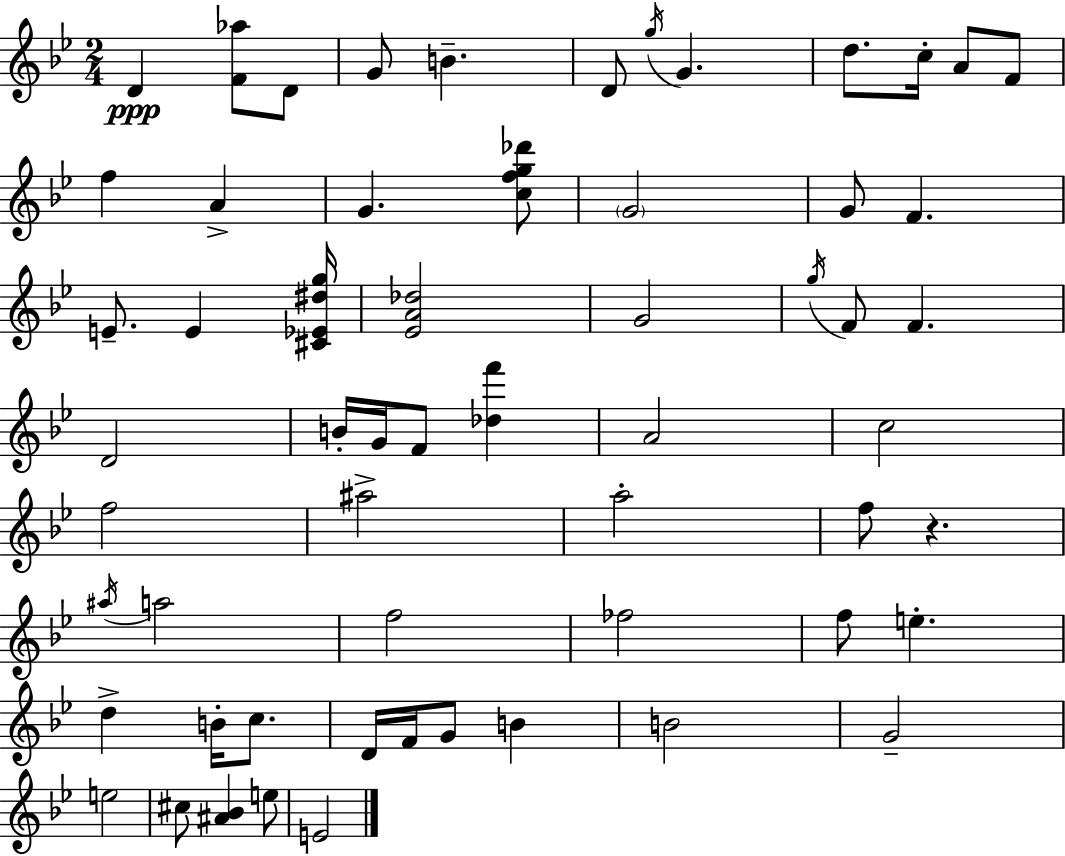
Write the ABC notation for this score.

X:1
T:
M:2/4
L:1/8
K:Bb
!ppp!D2 [F_a] D | G !tenuto!=B3 | D {/g/2} G3 | d3/2 .c/2 A F |
f2 !accent!A2 | G3 [cfg_d'] | G4 | G F3 |
!tenuto!=E3/2 =E2 [^C_E^dg]/2 | [EA_d]4 | G4 | {/g/2} F F3 |
D4 | .=B/2 G/2 F [_df']2 | A4 | c4 |
f4 | !accent!^a4 | .a4 | f z3 |
{/^a/2} =a4 | f4 | _f4 | f .=e3 |
!accent!d2 .=B/2 c3/2 | D/2 F/2 G =B2 | =B4 | !tenuto!G4 |
=e4 | ^c [^AB]2 =e | =E4 |]